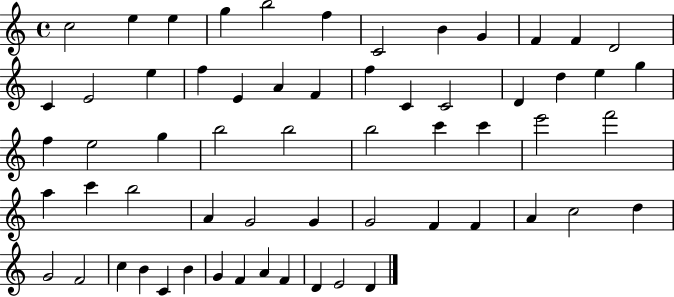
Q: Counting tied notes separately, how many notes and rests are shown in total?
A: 61